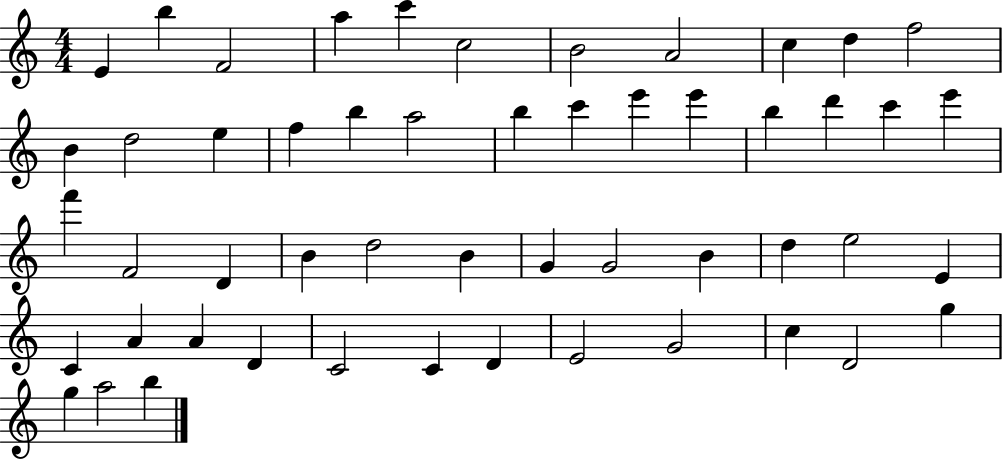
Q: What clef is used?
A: treble